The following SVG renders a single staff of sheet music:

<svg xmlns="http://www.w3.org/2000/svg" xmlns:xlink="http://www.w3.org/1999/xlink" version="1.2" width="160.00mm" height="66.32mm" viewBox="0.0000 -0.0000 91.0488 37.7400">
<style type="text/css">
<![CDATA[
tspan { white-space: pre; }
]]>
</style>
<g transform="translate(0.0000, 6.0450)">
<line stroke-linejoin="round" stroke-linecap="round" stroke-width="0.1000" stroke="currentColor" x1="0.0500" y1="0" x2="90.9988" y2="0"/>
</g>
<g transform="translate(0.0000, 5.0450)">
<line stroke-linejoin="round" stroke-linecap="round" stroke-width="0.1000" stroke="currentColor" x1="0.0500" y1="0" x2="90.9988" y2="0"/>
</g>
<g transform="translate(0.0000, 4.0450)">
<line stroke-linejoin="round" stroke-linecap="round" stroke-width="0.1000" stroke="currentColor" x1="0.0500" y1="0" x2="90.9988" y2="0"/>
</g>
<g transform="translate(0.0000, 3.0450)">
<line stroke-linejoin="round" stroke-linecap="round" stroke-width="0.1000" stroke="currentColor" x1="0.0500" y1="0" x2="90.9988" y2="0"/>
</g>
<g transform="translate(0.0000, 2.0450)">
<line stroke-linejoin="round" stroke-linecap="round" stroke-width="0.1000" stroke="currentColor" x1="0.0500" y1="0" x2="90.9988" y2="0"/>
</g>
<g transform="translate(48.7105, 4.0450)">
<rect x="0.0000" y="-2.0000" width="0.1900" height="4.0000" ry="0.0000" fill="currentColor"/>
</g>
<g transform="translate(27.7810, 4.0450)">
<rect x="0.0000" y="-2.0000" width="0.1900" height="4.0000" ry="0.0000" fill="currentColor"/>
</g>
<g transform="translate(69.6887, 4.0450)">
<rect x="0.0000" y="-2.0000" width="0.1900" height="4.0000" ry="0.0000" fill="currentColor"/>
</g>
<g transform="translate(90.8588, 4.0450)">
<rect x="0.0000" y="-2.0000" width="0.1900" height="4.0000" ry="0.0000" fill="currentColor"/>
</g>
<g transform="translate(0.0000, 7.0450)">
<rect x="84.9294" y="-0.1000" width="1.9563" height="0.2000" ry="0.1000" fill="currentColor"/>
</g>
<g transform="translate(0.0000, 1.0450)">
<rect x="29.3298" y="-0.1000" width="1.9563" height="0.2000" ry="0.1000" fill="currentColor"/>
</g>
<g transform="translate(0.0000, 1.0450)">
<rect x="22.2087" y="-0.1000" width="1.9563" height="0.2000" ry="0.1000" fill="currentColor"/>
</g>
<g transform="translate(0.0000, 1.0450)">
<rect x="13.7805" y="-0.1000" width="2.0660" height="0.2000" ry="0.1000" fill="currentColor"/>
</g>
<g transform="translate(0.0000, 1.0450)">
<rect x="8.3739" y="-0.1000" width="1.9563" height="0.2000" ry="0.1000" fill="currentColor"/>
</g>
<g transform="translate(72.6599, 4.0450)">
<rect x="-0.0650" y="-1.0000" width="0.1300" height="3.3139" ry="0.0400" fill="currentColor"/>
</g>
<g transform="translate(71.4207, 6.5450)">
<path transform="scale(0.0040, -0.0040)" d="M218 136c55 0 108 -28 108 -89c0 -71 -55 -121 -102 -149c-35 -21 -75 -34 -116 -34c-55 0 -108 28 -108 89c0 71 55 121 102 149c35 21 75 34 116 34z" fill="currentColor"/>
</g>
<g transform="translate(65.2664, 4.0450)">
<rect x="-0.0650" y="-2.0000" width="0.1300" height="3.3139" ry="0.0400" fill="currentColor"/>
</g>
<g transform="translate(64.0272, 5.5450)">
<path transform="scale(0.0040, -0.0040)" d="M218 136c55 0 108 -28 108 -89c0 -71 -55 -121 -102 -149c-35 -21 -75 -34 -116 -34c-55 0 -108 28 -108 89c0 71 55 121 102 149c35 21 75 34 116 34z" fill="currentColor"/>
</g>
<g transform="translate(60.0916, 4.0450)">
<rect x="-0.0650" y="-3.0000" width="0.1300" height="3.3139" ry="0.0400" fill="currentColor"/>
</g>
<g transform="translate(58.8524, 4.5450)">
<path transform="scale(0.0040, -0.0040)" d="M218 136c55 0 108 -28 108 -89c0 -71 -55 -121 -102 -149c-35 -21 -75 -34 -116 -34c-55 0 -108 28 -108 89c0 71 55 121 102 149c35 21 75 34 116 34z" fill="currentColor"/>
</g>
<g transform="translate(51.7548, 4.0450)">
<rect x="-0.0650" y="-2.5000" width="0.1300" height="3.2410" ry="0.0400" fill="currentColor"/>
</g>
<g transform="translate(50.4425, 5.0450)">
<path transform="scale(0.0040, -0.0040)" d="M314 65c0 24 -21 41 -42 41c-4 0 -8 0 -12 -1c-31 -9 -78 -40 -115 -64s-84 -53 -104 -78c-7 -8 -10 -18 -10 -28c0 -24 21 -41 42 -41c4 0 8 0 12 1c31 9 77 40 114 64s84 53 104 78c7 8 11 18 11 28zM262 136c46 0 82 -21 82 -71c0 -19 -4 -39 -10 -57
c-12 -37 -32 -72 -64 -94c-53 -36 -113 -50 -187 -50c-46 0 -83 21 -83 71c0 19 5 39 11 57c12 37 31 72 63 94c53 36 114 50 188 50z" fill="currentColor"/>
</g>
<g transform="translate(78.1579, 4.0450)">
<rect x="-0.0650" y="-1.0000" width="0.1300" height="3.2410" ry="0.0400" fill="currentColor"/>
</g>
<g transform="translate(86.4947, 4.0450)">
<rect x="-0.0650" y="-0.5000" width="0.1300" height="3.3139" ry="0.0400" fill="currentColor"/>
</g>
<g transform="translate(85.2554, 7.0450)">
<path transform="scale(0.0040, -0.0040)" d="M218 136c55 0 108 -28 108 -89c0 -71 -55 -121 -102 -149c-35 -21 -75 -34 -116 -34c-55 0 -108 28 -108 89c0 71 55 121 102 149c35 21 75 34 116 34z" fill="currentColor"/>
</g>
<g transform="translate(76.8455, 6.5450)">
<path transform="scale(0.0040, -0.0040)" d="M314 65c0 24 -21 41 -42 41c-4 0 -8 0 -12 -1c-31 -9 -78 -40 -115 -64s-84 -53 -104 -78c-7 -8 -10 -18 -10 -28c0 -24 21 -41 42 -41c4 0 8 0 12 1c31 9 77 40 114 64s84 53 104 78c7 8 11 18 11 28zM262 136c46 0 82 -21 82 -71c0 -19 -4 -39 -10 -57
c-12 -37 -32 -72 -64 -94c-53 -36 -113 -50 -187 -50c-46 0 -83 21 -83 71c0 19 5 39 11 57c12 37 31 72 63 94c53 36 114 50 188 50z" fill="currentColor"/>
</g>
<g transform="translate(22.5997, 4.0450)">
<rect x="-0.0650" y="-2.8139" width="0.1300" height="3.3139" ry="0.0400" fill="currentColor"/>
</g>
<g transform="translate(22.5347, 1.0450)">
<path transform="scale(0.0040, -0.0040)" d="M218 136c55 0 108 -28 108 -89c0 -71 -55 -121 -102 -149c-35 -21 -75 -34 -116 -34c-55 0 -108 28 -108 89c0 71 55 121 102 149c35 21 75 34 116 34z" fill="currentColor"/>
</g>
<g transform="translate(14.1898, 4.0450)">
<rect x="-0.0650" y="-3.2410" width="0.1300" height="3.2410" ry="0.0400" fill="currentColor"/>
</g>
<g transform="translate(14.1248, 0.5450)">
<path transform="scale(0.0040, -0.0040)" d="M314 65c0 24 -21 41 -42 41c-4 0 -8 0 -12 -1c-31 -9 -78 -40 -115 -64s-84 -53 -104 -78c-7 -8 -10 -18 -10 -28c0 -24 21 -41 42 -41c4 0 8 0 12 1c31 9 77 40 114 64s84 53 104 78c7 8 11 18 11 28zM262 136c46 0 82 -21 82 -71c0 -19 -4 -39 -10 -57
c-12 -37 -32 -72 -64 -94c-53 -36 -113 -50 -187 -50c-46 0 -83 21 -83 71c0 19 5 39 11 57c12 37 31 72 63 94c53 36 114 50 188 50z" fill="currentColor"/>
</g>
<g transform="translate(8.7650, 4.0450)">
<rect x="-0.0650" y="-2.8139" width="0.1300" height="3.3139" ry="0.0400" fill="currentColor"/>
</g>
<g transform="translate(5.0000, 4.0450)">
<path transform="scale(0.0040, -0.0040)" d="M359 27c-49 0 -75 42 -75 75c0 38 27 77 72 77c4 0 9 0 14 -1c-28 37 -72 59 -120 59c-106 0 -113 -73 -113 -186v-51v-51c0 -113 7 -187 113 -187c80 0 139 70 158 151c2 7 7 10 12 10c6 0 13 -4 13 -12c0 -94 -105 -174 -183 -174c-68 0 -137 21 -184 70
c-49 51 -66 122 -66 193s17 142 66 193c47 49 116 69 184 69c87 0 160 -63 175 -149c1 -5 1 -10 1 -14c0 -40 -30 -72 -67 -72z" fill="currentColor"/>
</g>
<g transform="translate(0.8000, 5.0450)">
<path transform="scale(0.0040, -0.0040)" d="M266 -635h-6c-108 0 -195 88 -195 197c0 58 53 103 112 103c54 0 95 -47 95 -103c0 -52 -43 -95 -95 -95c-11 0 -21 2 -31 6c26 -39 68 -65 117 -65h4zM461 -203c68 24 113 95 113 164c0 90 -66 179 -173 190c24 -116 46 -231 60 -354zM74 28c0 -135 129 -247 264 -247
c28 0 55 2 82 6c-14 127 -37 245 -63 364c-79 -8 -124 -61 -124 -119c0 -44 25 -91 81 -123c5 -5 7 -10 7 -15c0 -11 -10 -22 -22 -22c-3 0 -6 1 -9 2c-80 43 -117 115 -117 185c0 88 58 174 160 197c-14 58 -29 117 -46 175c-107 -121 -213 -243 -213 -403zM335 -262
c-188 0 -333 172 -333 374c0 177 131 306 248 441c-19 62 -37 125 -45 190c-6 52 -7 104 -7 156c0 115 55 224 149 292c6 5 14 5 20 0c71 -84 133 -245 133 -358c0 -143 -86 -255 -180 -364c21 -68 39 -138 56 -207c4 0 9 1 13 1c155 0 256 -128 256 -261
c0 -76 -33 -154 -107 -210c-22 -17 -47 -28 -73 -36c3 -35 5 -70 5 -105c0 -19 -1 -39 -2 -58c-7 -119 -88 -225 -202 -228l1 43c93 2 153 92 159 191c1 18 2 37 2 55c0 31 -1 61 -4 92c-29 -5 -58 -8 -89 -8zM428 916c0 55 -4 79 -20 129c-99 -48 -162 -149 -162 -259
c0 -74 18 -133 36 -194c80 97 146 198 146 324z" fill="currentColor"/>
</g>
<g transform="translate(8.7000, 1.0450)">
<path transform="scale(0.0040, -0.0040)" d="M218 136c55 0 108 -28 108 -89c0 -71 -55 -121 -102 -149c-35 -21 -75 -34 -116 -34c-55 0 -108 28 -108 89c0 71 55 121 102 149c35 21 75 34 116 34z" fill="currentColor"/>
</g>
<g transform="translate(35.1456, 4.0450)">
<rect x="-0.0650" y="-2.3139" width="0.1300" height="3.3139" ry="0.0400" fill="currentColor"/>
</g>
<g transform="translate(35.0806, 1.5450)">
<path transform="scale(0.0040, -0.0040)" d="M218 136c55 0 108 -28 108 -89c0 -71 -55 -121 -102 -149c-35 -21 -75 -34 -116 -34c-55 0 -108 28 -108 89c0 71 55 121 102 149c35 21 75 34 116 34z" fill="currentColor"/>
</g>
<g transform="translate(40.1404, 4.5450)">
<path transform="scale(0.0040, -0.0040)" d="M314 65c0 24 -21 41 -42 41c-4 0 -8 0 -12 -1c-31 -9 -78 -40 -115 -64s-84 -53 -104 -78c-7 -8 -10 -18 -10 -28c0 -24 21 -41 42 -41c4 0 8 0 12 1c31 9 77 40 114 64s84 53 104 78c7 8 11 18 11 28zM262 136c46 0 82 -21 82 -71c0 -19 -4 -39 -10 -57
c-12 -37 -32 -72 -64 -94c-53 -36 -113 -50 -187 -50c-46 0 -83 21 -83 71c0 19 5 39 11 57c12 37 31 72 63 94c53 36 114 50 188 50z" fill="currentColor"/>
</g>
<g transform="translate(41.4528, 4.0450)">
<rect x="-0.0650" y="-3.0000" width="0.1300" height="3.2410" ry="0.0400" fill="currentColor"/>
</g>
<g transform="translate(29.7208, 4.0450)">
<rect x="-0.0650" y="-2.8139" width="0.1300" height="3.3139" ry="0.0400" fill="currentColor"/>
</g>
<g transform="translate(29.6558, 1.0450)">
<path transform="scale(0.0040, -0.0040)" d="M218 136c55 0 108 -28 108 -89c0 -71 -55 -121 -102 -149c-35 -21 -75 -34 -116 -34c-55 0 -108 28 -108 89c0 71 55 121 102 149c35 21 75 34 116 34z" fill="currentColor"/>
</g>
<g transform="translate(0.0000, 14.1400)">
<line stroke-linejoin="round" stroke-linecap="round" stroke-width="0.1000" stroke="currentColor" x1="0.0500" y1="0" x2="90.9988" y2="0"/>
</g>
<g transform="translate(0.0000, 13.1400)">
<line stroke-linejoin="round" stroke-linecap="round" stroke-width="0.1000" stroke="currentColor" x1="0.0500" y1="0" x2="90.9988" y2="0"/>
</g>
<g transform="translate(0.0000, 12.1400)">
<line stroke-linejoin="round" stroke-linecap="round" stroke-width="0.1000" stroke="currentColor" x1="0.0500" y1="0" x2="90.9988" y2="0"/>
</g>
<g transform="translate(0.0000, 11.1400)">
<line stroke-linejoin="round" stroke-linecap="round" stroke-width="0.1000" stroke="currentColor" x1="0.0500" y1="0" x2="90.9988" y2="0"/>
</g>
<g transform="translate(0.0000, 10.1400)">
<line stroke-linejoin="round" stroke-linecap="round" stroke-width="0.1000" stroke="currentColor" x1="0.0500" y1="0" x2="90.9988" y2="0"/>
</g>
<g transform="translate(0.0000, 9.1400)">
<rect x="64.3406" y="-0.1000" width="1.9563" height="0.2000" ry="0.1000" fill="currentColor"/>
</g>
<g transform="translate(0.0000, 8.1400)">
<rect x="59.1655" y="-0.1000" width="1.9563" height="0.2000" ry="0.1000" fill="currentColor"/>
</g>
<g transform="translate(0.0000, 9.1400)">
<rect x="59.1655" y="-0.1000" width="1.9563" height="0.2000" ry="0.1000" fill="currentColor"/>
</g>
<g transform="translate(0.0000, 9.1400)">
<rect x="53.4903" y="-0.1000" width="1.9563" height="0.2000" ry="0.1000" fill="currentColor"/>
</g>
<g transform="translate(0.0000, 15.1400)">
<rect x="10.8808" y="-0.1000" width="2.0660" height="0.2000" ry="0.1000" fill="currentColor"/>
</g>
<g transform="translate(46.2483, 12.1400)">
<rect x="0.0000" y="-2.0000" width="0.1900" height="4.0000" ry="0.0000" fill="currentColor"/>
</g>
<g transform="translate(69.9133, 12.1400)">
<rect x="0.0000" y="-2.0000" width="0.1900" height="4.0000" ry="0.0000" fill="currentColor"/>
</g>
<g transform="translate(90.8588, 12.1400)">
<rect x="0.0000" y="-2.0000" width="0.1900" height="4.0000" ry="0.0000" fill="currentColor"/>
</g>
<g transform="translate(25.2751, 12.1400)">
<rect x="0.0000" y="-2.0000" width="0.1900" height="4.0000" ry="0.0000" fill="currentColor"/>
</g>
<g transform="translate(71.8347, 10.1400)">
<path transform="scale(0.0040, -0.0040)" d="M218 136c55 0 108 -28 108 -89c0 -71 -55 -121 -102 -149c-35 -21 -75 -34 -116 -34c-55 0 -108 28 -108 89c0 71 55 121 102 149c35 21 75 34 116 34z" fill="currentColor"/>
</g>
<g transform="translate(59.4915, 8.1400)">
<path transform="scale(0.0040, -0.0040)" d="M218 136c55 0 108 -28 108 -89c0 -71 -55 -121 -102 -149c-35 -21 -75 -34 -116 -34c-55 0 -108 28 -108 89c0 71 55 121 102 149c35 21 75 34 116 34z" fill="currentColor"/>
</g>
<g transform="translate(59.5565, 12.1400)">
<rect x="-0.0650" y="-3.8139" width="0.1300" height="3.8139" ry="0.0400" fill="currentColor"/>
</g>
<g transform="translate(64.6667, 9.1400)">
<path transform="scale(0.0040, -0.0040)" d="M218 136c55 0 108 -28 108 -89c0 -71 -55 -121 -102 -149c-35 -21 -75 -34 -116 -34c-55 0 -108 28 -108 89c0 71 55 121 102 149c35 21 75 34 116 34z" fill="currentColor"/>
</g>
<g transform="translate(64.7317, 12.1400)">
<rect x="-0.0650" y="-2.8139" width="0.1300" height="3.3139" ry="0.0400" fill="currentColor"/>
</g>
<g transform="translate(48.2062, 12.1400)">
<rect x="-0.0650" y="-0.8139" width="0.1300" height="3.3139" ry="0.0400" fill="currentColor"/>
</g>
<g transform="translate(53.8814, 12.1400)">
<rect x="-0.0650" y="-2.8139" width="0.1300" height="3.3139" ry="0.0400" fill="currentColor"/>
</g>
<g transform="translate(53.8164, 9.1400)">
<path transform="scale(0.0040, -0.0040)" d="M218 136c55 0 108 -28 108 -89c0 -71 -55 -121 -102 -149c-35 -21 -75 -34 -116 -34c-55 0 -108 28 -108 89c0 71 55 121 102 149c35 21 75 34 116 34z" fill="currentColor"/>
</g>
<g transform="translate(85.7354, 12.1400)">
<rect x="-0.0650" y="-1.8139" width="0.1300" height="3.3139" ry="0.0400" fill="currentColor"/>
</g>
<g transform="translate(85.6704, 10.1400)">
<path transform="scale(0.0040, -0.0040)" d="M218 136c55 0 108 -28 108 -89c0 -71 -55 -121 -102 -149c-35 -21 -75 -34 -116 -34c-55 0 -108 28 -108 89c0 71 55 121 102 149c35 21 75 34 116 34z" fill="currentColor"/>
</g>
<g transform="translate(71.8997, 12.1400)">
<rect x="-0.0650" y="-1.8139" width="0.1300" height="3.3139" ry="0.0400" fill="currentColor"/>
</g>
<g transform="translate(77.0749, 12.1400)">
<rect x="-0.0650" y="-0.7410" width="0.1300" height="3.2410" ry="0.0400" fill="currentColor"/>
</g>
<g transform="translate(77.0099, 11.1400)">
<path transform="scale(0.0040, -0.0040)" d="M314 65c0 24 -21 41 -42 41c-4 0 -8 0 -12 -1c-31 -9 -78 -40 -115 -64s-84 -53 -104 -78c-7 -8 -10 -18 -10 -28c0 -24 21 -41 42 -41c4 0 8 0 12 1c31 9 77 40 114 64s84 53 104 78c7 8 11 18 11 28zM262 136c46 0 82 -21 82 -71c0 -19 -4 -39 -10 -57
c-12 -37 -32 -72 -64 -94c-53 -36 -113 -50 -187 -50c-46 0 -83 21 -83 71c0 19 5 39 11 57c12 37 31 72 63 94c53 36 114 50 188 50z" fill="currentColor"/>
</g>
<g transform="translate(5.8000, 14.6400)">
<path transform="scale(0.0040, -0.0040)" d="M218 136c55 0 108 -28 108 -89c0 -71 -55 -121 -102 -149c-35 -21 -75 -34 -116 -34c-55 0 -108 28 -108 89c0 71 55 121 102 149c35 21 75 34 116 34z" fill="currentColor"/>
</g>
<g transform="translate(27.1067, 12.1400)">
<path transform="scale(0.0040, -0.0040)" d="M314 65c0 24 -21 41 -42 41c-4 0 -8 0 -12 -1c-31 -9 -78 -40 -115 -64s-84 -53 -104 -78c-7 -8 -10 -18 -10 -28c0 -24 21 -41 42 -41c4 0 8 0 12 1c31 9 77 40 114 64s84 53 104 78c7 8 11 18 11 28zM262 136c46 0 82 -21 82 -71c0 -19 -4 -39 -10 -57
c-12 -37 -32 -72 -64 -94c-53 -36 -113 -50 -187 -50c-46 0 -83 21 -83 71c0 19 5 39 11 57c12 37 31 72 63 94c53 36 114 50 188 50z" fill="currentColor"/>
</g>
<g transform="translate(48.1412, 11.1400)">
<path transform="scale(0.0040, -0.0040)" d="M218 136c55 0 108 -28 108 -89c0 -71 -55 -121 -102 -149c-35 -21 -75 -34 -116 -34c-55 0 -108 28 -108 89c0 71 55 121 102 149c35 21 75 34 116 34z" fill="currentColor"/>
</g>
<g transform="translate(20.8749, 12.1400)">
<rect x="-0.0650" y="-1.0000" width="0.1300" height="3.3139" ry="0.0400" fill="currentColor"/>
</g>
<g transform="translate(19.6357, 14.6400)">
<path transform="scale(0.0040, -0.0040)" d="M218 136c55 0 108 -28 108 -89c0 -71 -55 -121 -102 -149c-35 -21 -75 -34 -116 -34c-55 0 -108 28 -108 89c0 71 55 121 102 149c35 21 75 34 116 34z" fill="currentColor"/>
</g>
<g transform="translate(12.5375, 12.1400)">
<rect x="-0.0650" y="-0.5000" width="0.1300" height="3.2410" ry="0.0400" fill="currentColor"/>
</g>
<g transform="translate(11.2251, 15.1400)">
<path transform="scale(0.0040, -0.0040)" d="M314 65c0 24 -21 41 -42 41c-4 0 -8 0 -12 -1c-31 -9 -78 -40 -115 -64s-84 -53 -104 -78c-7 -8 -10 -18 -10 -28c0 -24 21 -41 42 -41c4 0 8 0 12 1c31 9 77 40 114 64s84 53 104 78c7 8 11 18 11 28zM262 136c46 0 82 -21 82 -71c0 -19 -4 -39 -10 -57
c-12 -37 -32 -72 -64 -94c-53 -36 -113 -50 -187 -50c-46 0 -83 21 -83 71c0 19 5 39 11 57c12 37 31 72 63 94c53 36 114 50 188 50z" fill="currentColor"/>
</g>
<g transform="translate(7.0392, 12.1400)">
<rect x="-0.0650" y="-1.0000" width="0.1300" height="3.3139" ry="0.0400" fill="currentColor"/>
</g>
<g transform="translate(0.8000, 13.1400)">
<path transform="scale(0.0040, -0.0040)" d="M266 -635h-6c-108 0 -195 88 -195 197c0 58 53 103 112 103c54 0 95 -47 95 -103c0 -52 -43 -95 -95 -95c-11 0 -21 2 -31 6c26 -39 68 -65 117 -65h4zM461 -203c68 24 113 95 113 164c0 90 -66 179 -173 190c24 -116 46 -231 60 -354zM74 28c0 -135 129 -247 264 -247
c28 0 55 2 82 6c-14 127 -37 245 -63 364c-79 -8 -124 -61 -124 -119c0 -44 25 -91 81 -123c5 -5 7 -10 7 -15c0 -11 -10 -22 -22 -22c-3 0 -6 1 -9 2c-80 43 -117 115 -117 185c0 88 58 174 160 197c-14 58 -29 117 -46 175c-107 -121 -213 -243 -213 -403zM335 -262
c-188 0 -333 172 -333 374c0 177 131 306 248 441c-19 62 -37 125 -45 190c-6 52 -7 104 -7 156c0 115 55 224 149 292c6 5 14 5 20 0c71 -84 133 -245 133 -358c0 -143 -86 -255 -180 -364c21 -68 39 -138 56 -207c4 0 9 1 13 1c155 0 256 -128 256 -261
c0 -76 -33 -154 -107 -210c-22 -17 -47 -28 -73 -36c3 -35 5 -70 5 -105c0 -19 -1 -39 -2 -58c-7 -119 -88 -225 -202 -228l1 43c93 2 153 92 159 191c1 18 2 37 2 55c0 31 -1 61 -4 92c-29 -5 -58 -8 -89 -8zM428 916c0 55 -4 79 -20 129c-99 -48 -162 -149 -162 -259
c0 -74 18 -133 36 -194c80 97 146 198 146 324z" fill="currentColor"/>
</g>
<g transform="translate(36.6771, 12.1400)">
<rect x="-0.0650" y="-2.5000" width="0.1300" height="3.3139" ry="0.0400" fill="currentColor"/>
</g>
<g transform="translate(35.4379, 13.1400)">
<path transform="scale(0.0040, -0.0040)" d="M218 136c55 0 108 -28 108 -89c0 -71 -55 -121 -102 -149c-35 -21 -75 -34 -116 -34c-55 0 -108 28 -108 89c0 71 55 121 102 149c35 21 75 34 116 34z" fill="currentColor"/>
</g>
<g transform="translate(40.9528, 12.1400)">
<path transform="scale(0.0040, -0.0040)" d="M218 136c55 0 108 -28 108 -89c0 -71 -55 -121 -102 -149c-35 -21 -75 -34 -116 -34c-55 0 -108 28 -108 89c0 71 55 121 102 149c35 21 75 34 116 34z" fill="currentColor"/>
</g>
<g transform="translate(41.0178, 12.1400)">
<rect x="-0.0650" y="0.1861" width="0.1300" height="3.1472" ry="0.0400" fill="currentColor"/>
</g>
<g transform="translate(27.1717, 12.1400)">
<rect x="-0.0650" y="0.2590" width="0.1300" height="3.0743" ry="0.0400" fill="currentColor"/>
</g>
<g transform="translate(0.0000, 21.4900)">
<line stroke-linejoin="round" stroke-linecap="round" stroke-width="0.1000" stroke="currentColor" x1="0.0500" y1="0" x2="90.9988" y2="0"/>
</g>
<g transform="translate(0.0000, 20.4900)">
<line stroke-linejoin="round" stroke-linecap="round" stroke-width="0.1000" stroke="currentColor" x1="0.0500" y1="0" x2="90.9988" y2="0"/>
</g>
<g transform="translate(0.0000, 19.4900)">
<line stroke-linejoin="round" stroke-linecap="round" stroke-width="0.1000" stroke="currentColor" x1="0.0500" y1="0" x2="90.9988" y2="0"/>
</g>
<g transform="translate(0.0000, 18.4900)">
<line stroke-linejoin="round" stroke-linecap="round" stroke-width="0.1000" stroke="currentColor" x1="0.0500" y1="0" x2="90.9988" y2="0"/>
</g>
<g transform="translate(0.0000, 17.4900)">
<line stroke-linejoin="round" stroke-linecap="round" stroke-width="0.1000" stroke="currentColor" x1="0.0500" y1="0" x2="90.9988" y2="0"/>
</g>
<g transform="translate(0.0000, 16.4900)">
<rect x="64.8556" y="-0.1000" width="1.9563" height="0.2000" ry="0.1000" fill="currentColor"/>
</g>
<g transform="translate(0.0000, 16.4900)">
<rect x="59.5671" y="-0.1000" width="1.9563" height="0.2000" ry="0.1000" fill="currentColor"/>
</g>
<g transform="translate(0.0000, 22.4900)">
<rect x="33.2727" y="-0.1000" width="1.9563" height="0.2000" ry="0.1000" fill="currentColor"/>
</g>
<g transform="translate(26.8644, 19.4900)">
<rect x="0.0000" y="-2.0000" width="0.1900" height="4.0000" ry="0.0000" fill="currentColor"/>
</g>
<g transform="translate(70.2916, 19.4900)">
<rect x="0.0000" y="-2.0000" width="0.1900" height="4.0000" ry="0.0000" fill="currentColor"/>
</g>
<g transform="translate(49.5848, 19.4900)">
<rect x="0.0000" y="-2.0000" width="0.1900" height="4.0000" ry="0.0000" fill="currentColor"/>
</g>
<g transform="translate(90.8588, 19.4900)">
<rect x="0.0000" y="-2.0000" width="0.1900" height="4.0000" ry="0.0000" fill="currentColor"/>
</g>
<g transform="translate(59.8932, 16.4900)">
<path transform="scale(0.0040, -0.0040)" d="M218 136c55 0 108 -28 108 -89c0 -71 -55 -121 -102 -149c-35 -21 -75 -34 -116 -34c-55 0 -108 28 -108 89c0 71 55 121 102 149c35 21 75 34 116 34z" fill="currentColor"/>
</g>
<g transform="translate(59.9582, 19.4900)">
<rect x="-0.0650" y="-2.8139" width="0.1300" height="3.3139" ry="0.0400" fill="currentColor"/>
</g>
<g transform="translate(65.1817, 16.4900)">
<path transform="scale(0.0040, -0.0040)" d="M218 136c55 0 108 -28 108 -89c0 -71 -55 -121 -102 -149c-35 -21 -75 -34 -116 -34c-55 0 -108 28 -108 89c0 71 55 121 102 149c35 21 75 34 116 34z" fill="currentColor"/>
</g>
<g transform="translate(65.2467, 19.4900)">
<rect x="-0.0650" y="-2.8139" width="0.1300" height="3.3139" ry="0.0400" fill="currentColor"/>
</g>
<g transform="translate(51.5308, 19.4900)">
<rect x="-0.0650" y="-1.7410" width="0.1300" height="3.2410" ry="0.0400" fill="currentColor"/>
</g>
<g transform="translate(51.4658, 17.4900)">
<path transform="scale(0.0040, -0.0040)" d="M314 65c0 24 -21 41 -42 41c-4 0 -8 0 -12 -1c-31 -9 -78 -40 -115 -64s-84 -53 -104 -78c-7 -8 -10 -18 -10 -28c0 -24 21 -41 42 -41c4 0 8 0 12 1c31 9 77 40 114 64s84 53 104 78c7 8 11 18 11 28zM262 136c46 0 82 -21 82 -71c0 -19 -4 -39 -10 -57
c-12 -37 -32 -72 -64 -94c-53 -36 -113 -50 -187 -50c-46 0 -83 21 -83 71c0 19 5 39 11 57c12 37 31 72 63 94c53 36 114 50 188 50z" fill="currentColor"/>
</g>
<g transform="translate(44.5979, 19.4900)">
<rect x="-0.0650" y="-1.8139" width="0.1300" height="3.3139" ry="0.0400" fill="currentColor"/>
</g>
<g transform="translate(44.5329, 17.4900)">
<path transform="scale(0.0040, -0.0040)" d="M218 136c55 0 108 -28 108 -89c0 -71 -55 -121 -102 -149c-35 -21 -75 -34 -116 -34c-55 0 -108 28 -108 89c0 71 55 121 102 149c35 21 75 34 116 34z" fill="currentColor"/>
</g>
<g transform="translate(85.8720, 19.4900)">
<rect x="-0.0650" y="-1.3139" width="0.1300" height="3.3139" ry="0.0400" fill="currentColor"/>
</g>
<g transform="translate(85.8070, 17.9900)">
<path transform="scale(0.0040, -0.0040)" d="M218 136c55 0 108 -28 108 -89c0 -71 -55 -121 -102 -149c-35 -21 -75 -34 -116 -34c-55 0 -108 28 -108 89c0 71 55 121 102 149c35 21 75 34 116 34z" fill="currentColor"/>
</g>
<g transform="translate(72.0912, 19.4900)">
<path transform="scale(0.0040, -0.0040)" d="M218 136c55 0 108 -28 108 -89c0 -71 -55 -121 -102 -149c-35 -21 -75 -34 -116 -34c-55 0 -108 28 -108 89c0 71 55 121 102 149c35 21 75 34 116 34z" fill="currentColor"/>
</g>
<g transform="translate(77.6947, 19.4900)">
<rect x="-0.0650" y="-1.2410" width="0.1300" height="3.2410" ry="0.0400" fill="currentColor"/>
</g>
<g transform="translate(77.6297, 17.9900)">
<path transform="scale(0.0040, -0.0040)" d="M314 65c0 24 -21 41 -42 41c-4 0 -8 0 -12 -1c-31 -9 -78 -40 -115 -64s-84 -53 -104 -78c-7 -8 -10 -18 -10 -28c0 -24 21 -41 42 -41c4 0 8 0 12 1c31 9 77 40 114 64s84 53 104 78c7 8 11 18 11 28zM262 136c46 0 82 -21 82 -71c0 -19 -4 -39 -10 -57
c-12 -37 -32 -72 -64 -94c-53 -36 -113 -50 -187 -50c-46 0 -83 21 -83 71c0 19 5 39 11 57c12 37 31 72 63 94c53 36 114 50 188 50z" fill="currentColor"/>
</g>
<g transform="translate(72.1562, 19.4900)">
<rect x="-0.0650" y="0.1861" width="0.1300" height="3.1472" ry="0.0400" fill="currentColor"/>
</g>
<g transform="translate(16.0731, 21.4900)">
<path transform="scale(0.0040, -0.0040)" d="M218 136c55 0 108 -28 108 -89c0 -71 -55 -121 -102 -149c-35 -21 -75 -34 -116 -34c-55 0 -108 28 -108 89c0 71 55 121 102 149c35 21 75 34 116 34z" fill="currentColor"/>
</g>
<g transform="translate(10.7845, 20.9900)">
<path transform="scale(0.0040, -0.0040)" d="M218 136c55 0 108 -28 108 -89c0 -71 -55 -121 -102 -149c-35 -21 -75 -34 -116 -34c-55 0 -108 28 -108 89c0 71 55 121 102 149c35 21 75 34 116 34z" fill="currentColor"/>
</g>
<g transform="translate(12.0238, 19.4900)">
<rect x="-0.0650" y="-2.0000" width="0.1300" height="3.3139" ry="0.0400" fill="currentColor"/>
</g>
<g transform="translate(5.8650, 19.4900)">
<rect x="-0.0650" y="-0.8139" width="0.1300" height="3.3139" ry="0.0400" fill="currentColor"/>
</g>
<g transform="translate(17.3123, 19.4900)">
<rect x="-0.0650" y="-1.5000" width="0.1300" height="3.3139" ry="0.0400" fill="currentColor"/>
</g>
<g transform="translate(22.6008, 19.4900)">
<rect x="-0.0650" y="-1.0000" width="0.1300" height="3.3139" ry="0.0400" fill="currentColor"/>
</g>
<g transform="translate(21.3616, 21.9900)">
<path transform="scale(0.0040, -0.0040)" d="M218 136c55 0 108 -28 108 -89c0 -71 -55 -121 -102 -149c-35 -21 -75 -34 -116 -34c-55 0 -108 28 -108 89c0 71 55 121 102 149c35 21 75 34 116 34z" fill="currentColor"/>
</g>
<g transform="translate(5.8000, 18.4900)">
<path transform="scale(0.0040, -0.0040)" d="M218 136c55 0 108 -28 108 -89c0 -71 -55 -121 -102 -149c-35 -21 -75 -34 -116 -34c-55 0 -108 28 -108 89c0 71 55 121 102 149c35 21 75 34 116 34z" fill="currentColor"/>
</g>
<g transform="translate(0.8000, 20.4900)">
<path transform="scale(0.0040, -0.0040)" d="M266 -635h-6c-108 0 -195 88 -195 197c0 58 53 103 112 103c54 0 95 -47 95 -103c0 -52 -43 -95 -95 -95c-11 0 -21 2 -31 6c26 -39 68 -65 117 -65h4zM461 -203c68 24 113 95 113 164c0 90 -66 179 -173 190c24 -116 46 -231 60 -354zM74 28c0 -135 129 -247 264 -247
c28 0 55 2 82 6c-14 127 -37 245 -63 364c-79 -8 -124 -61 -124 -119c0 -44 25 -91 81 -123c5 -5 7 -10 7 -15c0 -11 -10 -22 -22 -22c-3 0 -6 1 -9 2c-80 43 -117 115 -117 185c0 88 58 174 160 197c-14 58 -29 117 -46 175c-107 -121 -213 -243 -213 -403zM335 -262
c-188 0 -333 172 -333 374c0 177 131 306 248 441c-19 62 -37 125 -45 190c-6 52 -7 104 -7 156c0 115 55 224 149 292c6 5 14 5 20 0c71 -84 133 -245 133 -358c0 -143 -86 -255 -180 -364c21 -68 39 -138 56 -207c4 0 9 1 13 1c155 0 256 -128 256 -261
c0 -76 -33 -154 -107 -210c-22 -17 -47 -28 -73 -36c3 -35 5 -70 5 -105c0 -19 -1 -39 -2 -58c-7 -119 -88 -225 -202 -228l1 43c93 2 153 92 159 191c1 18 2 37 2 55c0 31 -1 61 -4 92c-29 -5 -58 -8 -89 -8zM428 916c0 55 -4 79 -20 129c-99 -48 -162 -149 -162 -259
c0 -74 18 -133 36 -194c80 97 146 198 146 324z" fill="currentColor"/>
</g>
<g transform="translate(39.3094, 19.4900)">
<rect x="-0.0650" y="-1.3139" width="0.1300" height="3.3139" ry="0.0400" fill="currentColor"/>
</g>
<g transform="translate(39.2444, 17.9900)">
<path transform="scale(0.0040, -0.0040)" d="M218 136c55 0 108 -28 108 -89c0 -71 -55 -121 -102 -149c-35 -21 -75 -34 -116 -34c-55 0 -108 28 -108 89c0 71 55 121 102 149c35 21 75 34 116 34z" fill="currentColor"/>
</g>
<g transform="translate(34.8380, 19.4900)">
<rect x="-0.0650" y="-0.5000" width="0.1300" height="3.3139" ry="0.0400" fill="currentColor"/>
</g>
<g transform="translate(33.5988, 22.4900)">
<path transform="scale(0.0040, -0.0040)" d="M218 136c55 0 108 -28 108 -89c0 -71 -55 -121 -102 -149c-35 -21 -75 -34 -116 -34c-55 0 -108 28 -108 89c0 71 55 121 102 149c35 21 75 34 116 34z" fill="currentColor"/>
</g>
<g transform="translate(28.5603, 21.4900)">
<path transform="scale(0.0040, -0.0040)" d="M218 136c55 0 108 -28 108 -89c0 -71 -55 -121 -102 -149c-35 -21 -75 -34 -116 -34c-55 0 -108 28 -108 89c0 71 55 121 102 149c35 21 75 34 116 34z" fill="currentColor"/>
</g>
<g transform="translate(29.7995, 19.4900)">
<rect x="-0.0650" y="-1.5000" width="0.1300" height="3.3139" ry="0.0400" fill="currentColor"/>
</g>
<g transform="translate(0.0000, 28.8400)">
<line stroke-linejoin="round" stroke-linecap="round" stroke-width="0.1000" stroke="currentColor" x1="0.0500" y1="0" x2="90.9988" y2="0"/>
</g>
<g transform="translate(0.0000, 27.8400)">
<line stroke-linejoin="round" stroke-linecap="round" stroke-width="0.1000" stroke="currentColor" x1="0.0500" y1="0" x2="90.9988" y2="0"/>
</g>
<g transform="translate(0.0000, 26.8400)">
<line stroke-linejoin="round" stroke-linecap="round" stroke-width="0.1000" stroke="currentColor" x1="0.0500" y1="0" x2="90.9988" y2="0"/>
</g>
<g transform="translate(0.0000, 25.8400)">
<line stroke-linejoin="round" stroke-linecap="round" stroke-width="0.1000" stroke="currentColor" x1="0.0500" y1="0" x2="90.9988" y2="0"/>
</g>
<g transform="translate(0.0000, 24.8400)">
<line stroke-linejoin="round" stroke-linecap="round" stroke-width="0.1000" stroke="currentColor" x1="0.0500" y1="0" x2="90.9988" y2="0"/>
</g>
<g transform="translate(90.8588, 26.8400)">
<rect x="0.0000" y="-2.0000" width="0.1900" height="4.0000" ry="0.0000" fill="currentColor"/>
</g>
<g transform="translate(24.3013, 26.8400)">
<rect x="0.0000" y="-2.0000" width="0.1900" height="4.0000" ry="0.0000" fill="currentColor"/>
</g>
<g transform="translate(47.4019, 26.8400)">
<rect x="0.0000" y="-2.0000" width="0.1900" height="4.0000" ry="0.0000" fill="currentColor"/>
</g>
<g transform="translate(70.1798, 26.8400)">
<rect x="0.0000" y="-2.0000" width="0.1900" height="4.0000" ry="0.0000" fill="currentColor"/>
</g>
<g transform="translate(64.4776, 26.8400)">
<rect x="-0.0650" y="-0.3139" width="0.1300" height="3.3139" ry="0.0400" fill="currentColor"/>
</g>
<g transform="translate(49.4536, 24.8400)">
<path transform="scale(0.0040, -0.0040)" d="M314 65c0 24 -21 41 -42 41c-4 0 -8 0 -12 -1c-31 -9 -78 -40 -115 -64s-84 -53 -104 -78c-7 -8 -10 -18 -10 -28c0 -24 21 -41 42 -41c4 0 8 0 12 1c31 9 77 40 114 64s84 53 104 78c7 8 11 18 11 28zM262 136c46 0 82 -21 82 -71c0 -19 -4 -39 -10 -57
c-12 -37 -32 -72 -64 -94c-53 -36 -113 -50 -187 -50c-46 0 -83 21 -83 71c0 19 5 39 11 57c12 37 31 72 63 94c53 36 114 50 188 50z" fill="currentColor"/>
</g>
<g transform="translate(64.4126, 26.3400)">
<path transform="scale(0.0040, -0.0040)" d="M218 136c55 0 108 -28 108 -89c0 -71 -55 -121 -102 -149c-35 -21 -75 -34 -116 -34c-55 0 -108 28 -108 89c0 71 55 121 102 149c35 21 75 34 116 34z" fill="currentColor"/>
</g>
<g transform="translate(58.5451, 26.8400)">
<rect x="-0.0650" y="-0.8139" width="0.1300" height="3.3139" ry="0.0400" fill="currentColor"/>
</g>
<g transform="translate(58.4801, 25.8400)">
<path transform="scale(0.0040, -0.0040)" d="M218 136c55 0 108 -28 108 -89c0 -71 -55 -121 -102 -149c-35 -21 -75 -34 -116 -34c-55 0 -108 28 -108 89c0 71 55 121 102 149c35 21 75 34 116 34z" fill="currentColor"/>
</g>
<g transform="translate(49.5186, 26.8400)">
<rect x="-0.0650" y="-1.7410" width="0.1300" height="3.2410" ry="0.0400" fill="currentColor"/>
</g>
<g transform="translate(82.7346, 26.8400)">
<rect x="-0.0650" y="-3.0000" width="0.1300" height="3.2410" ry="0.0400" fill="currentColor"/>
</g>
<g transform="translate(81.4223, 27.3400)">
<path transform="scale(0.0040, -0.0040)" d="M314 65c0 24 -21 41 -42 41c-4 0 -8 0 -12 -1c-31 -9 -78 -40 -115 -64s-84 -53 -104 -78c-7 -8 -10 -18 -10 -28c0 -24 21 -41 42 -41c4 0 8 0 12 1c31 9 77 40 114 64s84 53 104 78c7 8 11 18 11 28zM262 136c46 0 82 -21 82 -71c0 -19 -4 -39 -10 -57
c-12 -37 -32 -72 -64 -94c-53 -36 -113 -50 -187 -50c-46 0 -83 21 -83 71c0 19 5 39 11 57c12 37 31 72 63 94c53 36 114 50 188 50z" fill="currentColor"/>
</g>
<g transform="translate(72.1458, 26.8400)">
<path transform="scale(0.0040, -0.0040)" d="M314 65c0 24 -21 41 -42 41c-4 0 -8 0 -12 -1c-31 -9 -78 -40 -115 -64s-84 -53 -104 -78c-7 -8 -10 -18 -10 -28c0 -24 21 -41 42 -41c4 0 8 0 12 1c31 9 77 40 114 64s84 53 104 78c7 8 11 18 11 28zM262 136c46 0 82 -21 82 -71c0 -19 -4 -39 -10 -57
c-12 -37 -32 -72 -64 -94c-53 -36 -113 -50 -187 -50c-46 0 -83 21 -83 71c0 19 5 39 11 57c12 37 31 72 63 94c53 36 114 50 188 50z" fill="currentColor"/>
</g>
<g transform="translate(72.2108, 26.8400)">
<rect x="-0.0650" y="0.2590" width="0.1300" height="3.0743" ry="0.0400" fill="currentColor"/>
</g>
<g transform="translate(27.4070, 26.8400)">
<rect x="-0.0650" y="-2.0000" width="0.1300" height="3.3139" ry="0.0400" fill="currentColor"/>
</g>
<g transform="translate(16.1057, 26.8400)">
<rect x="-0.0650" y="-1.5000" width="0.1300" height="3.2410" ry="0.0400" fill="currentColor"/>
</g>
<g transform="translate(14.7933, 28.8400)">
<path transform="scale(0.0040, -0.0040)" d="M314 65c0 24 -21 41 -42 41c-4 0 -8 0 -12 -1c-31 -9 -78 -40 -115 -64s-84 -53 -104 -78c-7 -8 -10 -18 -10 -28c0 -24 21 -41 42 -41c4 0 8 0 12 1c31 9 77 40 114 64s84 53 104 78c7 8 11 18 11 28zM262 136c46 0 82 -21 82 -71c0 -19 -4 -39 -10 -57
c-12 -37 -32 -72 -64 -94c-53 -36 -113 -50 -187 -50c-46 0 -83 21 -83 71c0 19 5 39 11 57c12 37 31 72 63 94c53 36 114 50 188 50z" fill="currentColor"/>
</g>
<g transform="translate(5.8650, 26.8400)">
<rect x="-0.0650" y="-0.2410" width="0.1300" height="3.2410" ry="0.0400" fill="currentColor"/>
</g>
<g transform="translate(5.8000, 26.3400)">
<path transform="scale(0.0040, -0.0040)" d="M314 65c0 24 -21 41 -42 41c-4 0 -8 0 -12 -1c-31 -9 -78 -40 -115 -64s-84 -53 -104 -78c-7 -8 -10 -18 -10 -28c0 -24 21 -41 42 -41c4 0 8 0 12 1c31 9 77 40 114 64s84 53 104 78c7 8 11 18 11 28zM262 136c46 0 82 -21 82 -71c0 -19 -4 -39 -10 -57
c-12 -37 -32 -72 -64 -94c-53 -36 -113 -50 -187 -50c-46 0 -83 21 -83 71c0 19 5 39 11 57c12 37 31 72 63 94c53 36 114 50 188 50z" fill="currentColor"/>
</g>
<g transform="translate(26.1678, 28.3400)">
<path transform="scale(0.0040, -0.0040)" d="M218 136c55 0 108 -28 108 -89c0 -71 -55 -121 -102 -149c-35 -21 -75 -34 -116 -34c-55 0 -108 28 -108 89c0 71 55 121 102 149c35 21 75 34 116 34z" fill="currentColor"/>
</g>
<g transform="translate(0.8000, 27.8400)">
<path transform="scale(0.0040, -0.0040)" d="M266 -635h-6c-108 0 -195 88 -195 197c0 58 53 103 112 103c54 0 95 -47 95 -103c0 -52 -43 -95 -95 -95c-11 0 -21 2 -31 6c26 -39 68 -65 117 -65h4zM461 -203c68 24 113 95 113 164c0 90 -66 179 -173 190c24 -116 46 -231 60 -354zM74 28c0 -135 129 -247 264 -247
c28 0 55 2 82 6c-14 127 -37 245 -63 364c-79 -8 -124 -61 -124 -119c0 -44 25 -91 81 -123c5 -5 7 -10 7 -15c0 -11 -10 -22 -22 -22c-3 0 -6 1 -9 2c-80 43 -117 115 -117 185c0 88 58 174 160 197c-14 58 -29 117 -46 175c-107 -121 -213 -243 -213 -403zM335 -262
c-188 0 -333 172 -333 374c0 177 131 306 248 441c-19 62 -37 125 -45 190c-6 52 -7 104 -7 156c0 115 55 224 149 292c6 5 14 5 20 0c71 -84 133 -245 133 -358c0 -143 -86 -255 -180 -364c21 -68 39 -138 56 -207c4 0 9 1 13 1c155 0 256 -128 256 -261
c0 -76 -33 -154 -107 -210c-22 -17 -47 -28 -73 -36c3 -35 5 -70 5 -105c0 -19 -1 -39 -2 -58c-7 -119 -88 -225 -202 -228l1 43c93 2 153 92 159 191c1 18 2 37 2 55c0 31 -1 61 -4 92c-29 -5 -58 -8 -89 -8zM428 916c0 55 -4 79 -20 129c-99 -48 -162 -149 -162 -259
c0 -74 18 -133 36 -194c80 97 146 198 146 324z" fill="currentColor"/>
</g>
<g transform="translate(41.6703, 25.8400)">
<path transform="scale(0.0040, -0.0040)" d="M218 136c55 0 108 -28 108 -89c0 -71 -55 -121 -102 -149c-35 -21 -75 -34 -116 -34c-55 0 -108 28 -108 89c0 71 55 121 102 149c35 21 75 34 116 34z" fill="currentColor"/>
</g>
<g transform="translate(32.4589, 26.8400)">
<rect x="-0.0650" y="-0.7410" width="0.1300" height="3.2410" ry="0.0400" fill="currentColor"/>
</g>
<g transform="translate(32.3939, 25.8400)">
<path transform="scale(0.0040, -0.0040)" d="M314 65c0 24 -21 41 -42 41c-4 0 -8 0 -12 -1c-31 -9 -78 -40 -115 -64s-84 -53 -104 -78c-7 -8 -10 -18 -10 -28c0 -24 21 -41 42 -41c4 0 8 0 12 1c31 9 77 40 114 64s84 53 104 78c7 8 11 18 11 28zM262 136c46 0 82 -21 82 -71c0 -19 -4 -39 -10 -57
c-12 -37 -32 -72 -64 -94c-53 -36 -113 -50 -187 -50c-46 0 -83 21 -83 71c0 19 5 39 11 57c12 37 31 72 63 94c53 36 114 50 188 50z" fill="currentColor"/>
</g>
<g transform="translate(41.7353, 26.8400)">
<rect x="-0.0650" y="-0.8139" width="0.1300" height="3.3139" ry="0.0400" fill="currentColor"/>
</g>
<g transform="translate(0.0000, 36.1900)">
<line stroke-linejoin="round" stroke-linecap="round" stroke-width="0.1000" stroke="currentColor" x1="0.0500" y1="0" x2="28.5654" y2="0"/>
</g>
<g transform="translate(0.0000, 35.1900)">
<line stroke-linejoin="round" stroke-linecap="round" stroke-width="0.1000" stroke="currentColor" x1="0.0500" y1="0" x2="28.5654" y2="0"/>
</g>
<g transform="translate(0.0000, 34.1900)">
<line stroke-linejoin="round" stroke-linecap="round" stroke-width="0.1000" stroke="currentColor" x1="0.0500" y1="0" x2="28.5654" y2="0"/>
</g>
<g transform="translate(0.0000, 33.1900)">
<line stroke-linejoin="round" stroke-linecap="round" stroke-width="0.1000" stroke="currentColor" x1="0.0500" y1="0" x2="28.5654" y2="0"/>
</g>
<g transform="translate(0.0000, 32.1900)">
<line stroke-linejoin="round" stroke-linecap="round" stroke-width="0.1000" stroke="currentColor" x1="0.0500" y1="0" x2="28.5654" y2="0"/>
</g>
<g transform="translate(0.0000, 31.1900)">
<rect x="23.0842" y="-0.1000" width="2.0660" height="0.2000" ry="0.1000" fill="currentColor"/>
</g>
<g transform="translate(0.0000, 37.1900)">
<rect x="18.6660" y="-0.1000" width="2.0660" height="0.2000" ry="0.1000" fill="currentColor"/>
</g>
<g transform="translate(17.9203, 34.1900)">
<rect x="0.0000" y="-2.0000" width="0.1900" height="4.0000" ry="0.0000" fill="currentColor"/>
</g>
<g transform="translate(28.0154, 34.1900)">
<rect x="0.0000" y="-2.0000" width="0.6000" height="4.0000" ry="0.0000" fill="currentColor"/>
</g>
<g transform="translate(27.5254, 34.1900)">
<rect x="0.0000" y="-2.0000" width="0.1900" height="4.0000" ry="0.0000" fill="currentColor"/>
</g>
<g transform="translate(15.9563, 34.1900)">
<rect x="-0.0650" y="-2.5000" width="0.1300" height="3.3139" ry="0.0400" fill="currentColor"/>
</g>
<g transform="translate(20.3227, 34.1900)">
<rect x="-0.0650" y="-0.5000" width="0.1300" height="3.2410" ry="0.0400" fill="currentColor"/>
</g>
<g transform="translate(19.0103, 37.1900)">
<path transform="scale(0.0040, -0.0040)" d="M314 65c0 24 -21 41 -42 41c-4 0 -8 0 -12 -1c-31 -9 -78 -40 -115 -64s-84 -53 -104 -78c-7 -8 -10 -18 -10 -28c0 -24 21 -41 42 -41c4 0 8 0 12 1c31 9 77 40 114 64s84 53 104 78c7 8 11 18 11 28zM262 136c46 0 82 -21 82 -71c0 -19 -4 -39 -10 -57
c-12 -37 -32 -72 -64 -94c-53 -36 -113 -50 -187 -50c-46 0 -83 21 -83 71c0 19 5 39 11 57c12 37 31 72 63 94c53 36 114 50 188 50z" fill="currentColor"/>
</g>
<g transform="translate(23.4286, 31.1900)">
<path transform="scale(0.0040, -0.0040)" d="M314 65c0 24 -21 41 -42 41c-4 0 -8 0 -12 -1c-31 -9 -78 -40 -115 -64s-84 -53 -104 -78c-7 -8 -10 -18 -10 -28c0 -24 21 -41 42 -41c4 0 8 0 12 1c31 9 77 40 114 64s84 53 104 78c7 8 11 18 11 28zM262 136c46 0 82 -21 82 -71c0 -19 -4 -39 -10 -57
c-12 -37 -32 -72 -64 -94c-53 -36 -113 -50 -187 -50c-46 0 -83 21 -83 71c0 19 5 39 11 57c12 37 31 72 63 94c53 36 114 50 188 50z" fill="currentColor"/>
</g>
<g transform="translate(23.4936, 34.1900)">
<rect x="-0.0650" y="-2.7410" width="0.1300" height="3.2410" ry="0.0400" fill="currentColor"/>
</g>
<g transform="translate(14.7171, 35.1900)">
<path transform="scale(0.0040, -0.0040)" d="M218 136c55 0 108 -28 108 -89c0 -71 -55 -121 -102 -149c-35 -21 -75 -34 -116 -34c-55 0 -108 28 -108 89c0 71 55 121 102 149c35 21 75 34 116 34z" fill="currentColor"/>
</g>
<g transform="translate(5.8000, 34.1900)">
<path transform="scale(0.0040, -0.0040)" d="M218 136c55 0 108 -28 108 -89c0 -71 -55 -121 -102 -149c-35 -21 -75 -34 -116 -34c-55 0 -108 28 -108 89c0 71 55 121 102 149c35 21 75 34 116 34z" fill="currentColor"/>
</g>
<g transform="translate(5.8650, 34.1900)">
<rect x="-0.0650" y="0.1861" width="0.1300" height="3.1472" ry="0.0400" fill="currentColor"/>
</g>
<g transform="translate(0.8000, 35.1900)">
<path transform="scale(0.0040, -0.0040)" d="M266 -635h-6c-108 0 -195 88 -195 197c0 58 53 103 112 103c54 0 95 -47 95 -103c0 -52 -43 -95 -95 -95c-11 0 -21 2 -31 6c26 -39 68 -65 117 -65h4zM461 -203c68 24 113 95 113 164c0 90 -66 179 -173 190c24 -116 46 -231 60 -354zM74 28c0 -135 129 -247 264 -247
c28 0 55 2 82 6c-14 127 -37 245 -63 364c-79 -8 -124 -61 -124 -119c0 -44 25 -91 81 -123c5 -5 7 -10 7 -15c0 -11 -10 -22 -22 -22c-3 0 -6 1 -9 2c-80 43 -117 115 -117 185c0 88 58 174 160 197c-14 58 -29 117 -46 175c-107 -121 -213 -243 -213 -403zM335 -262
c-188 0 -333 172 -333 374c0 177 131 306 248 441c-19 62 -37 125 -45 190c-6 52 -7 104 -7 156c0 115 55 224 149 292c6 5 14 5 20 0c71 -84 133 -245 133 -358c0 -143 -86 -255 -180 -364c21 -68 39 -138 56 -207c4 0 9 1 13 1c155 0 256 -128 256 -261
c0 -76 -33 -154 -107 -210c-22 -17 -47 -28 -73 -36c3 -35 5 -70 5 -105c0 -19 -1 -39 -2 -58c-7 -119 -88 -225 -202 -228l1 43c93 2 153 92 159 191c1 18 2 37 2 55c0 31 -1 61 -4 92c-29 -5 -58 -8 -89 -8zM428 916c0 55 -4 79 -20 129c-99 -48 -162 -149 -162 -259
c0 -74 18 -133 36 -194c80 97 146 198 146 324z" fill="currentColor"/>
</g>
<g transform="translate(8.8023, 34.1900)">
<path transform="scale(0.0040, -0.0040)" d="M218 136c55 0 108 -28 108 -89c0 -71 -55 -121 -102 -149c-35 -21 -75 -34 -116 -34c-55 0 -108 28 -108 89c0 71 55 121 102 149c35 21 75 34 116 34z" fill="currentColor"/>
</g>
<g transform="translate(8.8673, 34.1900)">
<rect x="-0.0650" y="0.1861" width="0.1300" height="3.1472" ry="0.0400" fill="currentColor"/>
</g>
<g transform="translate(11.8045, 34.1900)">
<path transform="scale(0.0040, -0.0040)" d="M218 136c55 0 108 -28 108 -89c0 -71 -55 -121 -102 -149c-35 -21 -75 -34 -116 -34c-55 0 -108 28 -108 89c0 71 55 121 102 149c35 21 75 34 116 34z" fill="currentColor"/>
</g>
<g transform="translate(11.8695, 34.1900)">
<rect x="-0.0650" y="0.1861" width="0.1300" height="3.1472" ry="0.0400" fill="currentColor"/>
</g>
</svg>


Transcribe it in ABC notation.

X:1
T:
M:C
L:1/8
K:C
a2 b4 a2 | a2 g2 A4 | G4 A2 F2 | D2 D4 C2 |
D2 C4 D2 | B4 G2 B2 | d2 a2 c'2 a2 | f2 d4 f2 |
d2 F2 E2 D2 | E2 C2 e2 f2 | f4 a2 a2 | B2 e4 e2 |
c4 E4 | F2 d4 d2 | f4 d2 c2 | B4 A4 |
B2 B2 B2 G2 | C4 a4 |]